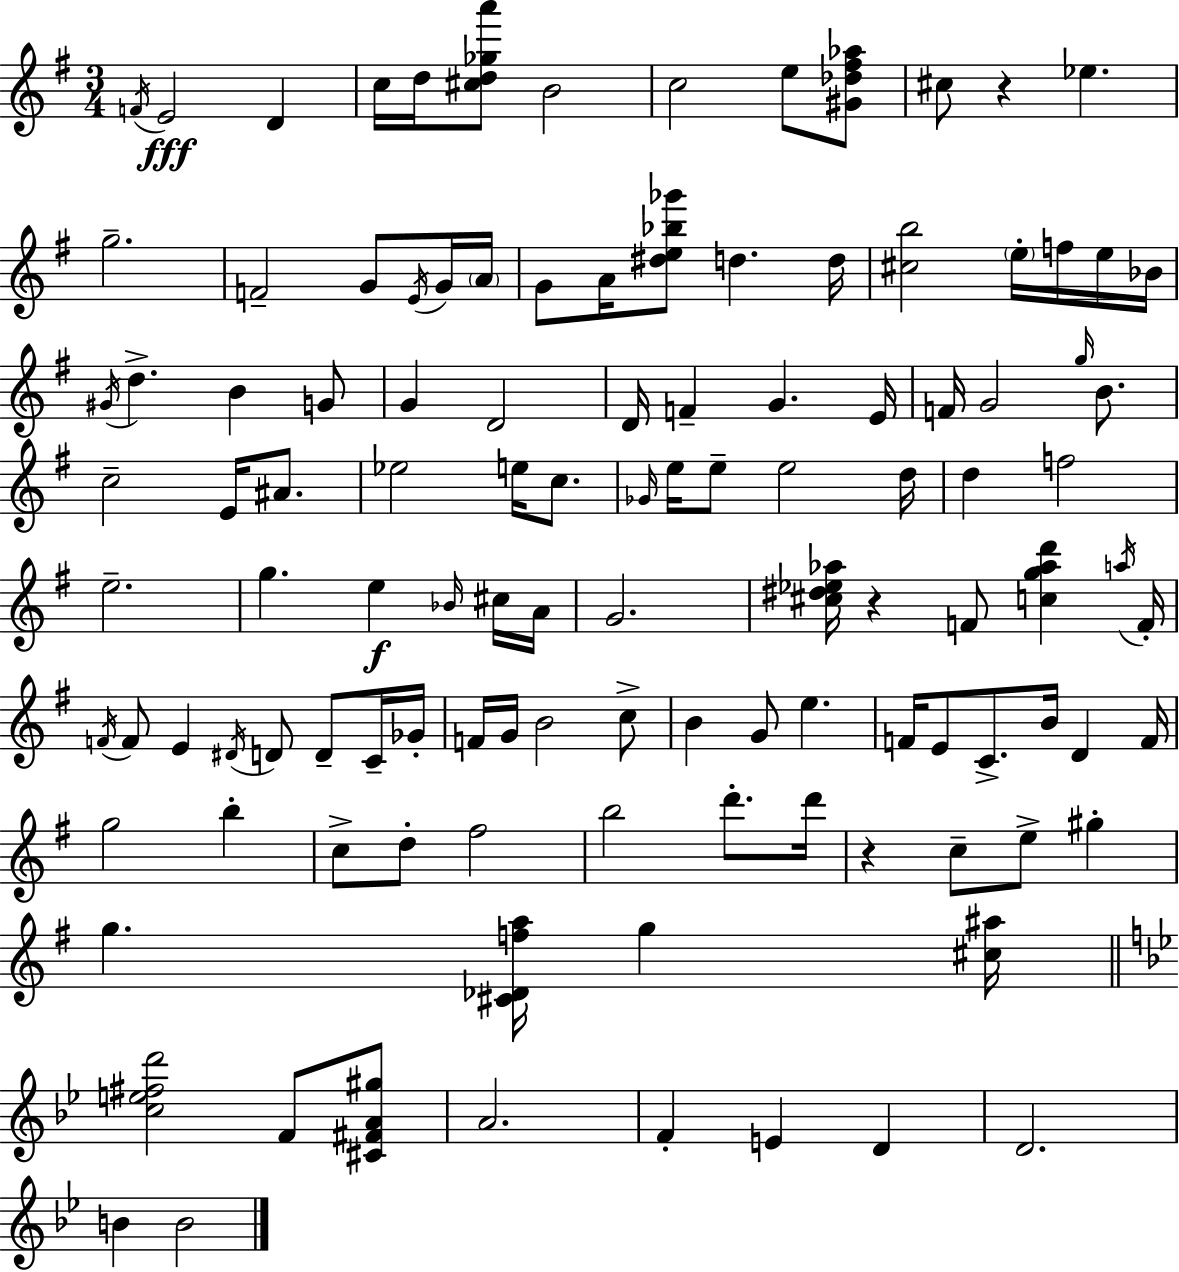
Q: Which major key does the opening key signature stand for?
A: G major